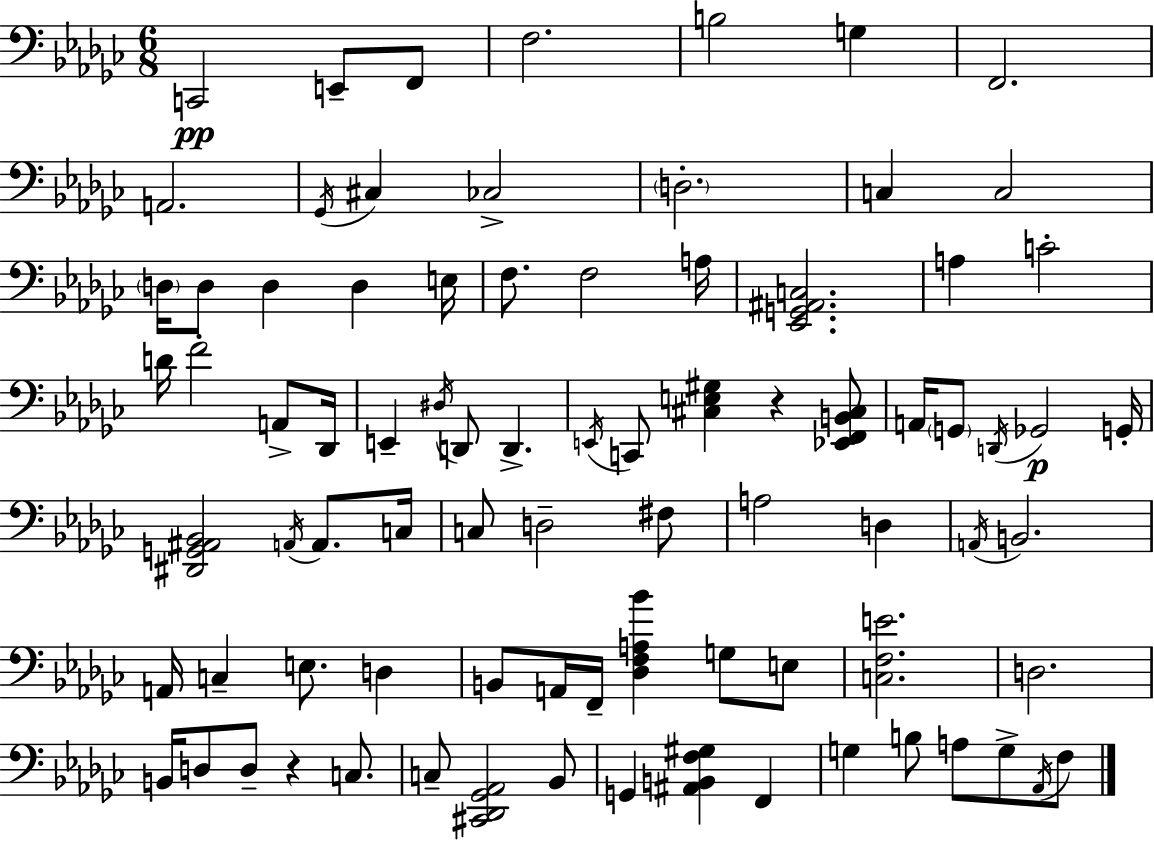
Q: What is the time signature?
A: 6/8